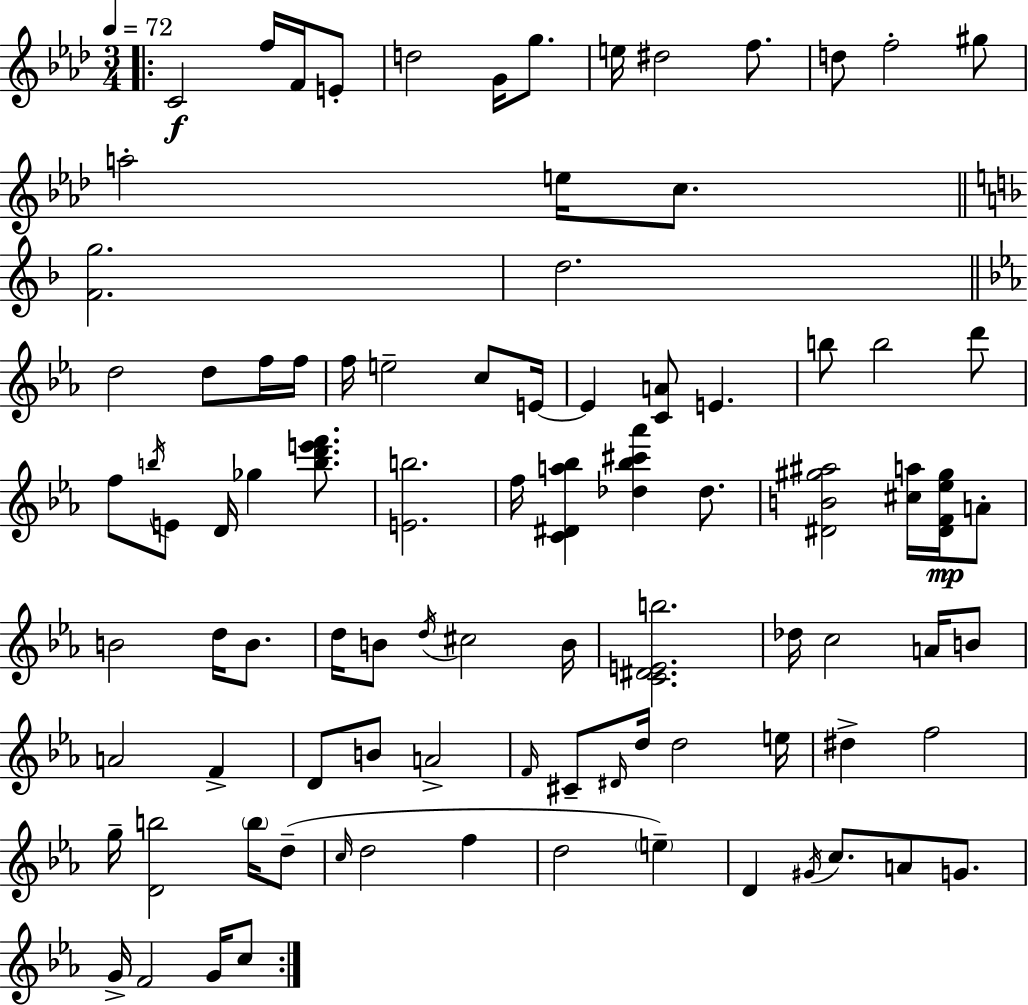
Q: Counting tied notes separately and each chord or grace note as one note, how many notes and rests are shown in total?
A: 91